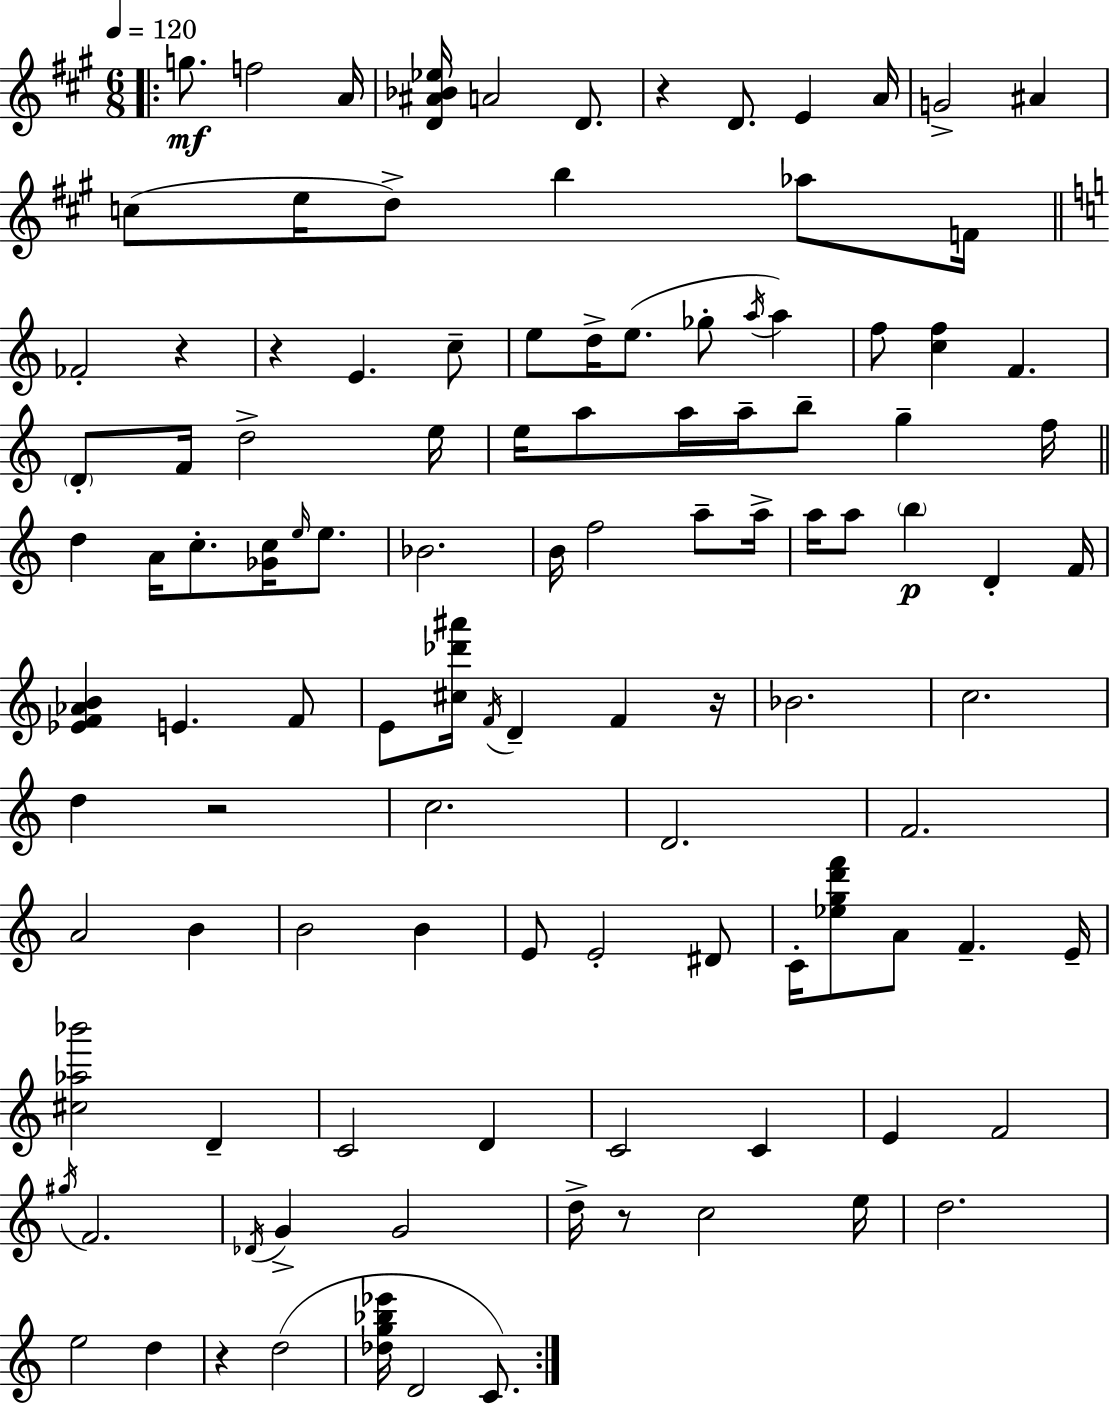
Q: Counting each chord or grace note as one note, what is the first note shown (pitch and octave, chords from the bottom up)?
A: G5